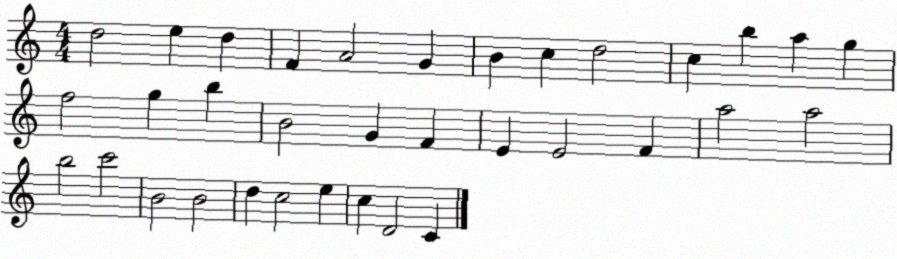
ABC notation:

X:1
T:
M:4/4
L:1/8
K:C
d4 e2 d2 | F2 A4 G2 | B2 c2 d4 | c2 b2 a2 g2 |
f4 g2 b2 | B4 G2 F2 | E2 E4 F2 | a4 a4 |
b4 c'4 | B4 B4 | d2 c4 e2 | c2 D4 C2 |]